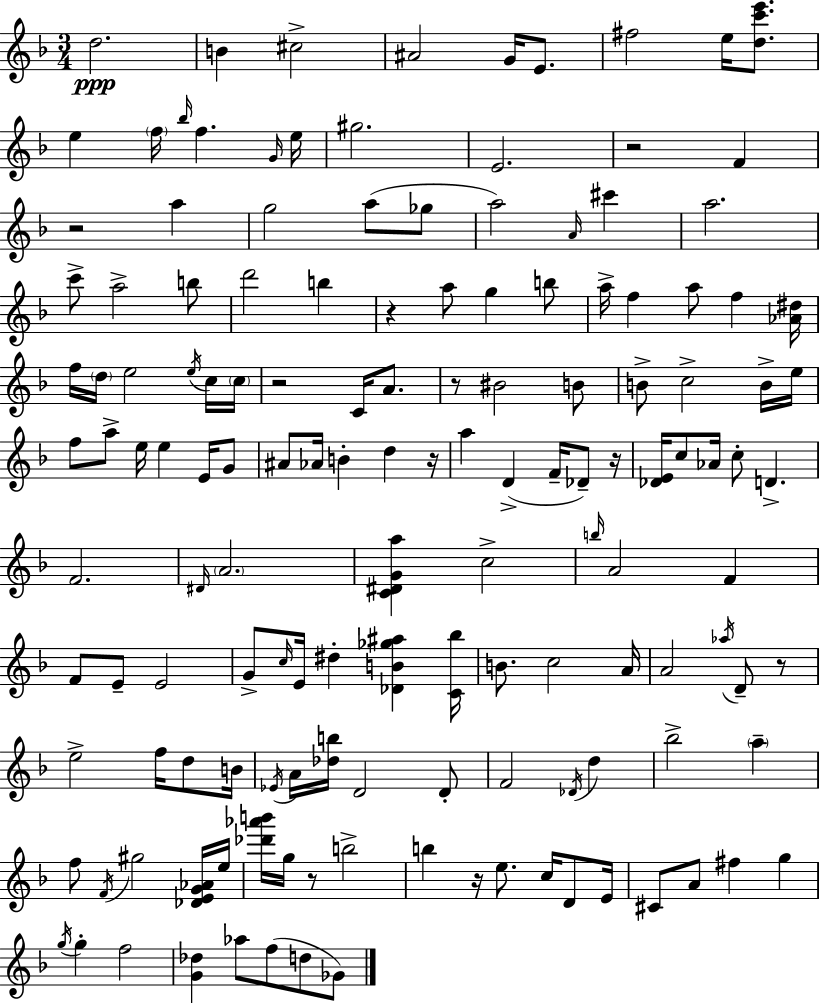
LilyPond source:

{
  \clef treble
  \numericTimeSignature
  \time 3/4
  \key d \minor
  d''2.\ppp | b'4 cis''2-> | ais'2 g'16 e'8. | fis''2 e''16 <d'' c''' e'''>8. | \break e''4 \parenthesize f''16 \grace { bes''16 } f''4. \grace { g'16 } e''16 | gis''2. | e'2. | r2 f'4 | \break r2 a''4 | g''2 a''8( ges''8 | a''2) \grace { a'16 } cis'''4 | a''2. | \break c'''8-> a''2-> b''8 | d'''2 b''4 | r4 a''8 g''4 b''8 | a''16-> f''4 a''8 f''4 <aes' dis''>16 | \break f''16 \parenthesize d''16 e''2 \acciaccatura { e''16 } c''16 \parenthesize c''16 | r2 c'16 a'8. | r8 bis'2 b'8 | b'8-> c''2-> b'16-> e''16 | \break f''8 a''8-> e''16 e''4 e'16 g'8 | ais'8 aes'16 b'4-. d''4 r16 | a''4 d'4->( f'16-- des'8--) r16 | <des' e'>16 c''8 aes'16 c''8-. d'4.-> | \break f'2. | \grace { dis'16 } \parenthesize a'2. | <c' dis' g' a''>4 c''2-> | \grace { b''16 } a'2 f'4 | \break f'8 e'8-- e'2 | g'8-> \grace { c''16 } e'16 dis''4-. <des' b' ges'' ais''>4 <c' bes''>16 | b'8. c''2 a'16 | a'2 \acciaccatura { aes''16 } d'8-- r8 | \break e''2-> f''16 d''8 b'16 | \acciaccatura { ees'16 } a'16 <des'' b''>16 d'2 d'8-. | f'2 \acciaccatura { des'16 } d''4 | bes''2-> \parenthesize a''4-- | \break f''8 \acciaccatura { f'16 } gis''2 <des' e' g' aes'>16 e''16 | <des''' aes''' b'''>16 g''16 r8 b''2-> | b''4 r16 e''8. c''16 d'8 e'16 | cis'8 a'8 fis''4 g''4 | \break \acciaccatura { g''16 } g''4-. f''2 | <g' des''>4 aes''8 f''8( d''8 ges'8) | \bar "|."
}